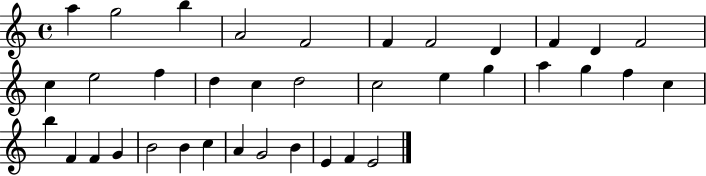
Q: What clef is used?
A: treble